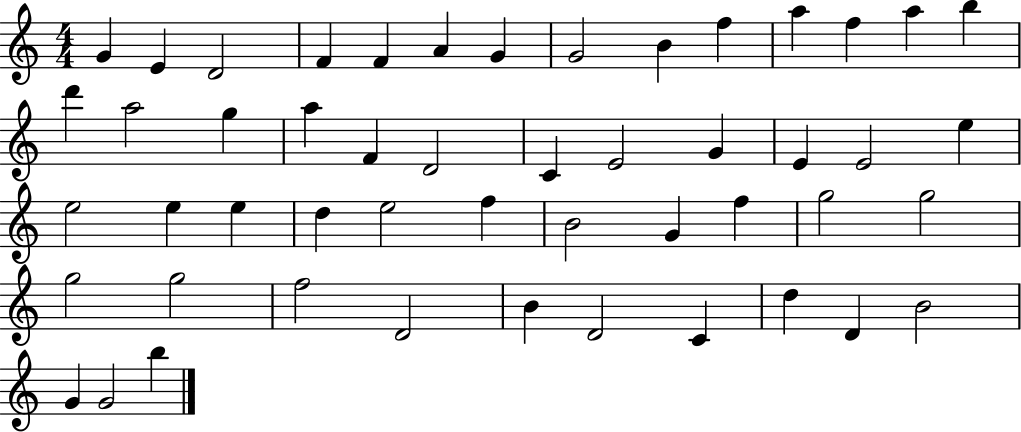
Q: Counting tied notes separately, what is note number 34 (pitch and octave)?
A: G4